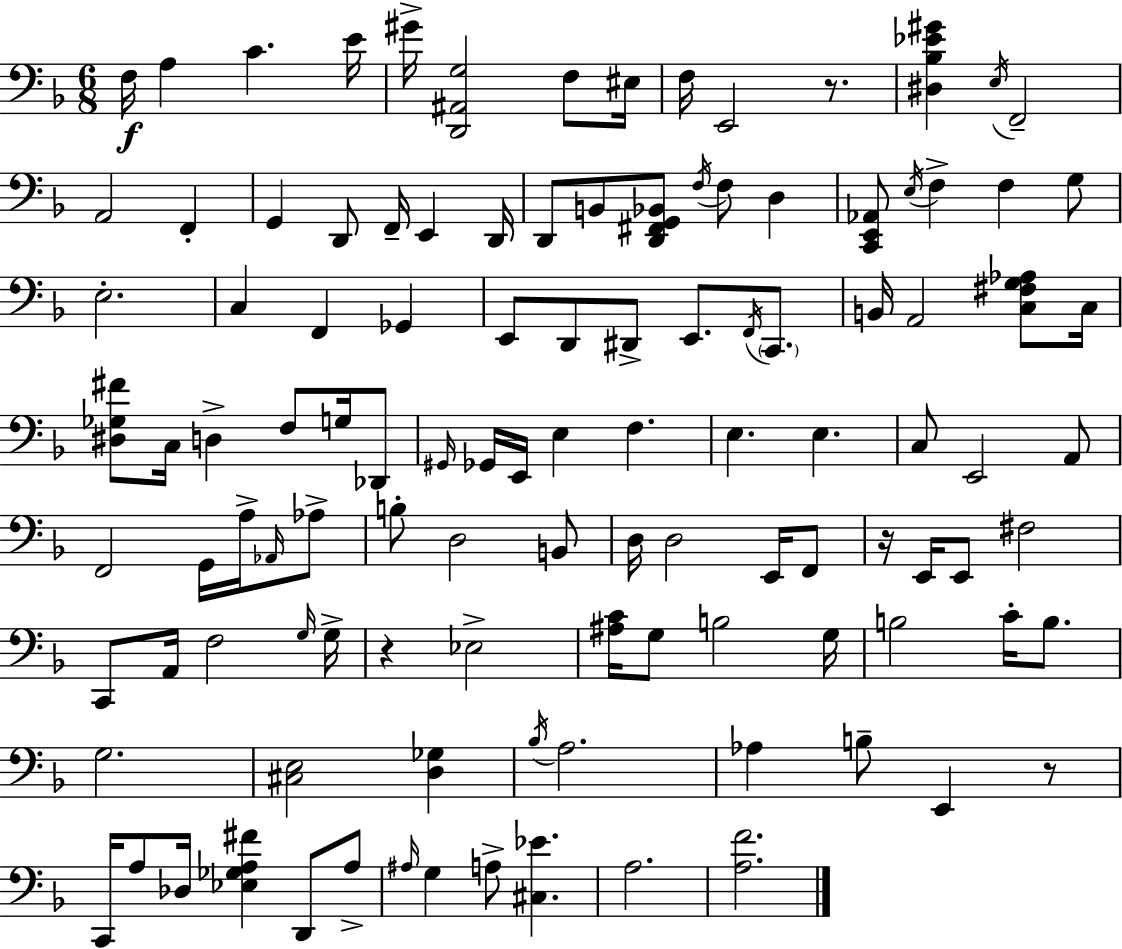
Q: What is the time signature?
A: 6/8